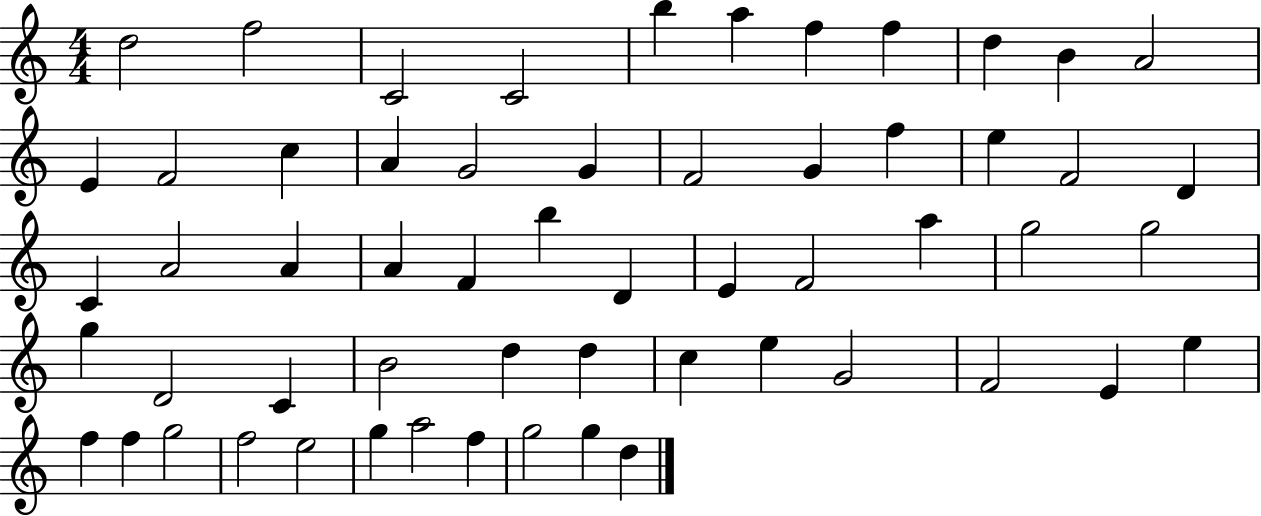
D5/h F5/h C4/h C4/h B5/q A5/q F5/q F5/q D5/q B4/q A4/h E4/q F4/h C5/q A4/q G4/h G4/q F4/h G4/q F5/q E5/q F4/h D4/q C4/q A4/h A4/q A4/q F4/q B5/q D4/q E4/q F4/h A5/q G5/h G5/h G5/q D4/h C4/q B4/h D5/q D5/q C5/q E5/q G4/h F4/h E4/q E5/q F5/q F5/q G5/h F5/h E5/h G5/q A5/h F5/q G5/h G5/q D5/q